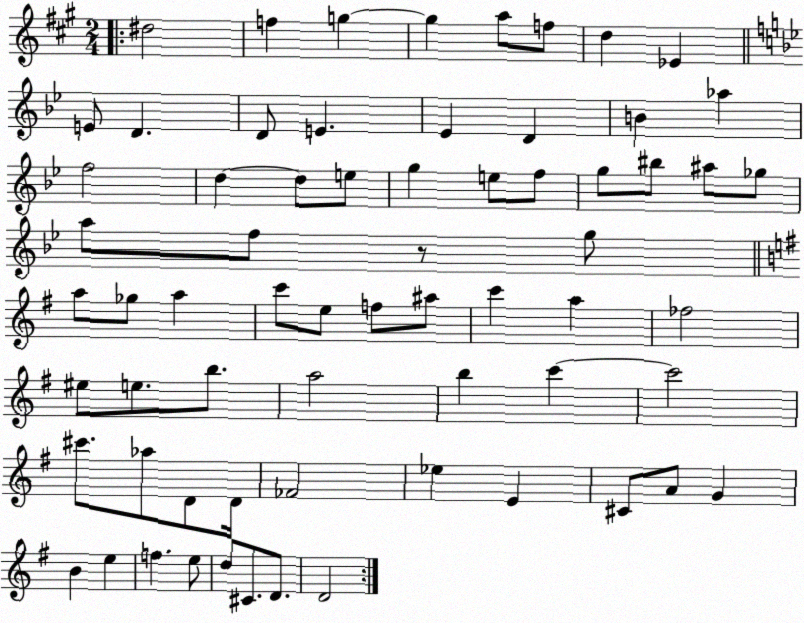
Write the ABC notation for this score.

X:1
T:
M:2/4
L:1/8
K:A
|: ^d4 | =f2 =g2- | =g2 a =f | d2 _E2 ||
K:Bb
=E D3 | D =E3 | E2 D2 | =B2 _a2 |
f4 | d2- d =e | g2 =e f | g ^b ^a _g |
a f z g ||
K:Em
a _g a2 | c' e =f ^a | c'2 a2 | _f4 |
^e =e3/2 b3/2 | a4 | b2 c'2- | c'4 |
^c'3/2 _a D D/2 | _F4 | _e2 =E2 | ^C A G2 |
B2 e2 | =f3 e | d ^C3/2 D3/2 | D4 :|